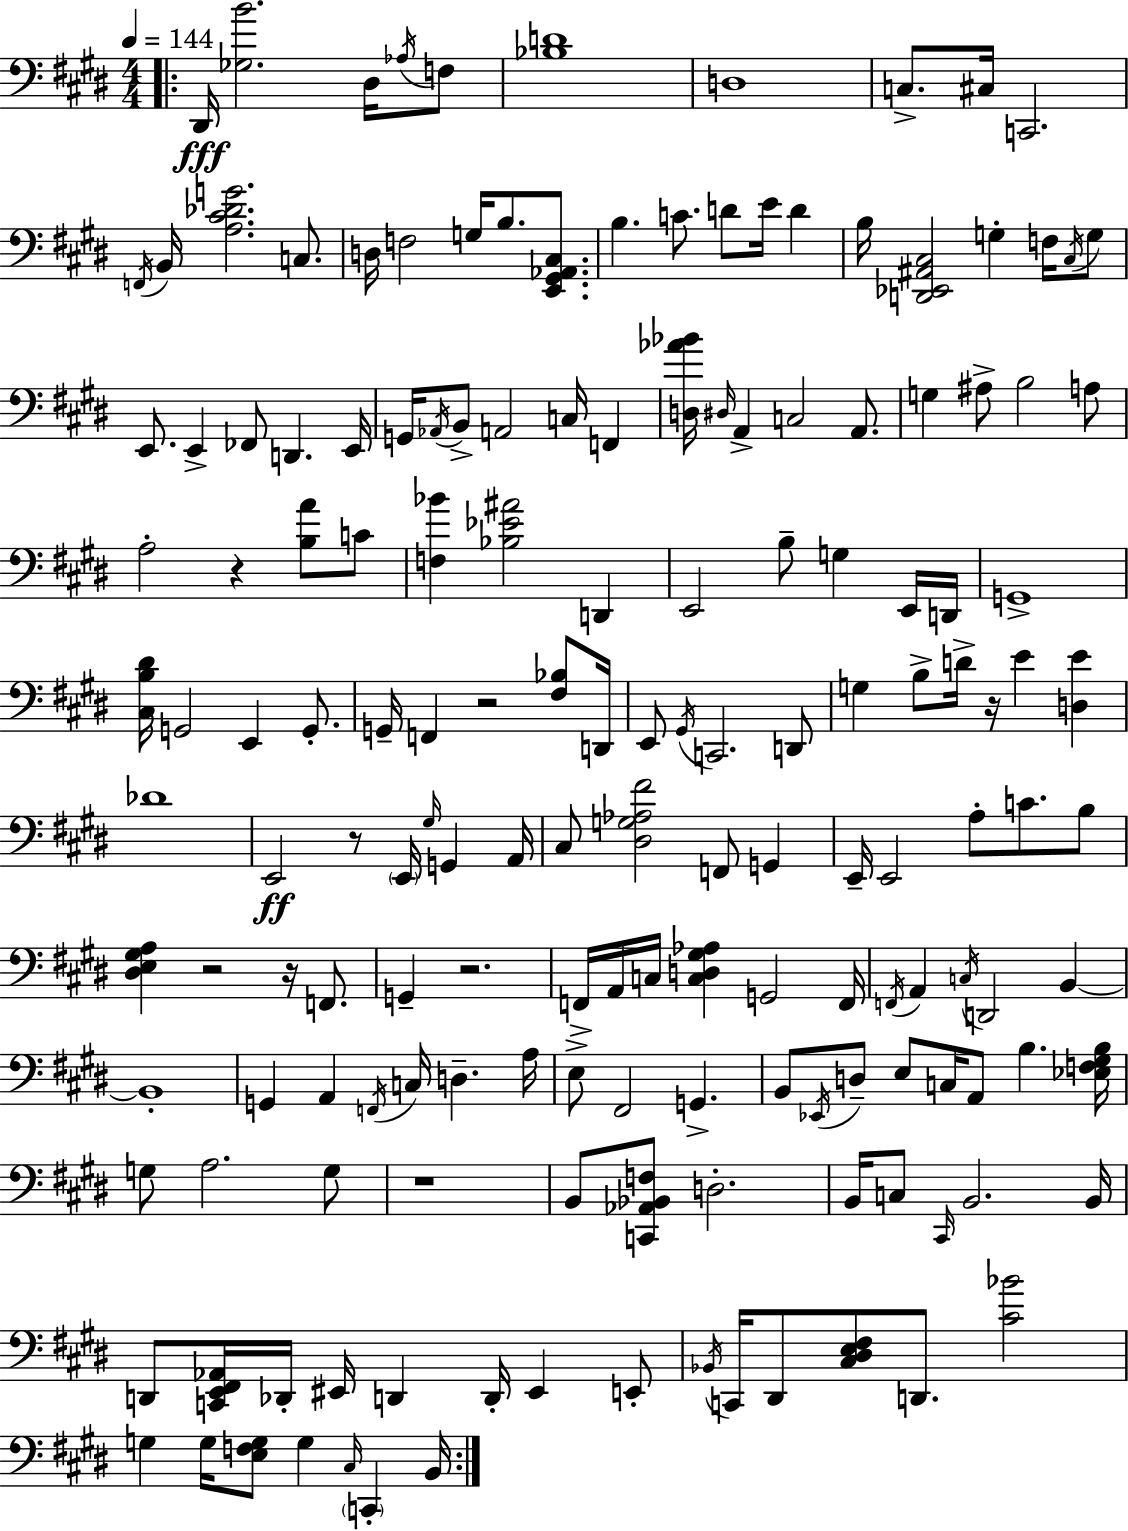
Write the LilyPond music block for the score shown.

{
  \clef bass
  \numericTimeSignature
  \time 4/4
  \key e \major
  \tempo 4 = 144
  \repeat volta 2 { \bar ".|:" dis,16\fff <ges b'>2. dis16 \acciaccatura { aes16 } f8 | <bes d'>1 | d1 | c8.-> cis16 c,2. | \break \acciaccatura { f,16 } b,16 <a cis' des' g'>2. c8. | d16 f2 g16 b8. <e, gis, aes, cis>8. | b4. c'8. d'8 e'16 d'4 | b16 <d, ees, ais, cis>2 g4-. f16 \acciaccatura { cis16 } g8 | \break e,8. e,4-> fes,8 d,4. e,16 | g,16 \acciaccatura { aes,16 } b,8-> a,2 c16 f,4 | <d aes' bes'>16 \grace { dis16 } a,4-> c2 a,8. | g4 ais8-> b2 a8 | \break a2-. r4 <b a'>8 c'8 | <f bes'>4 <bes ees' ais'>2 d,4 | e,2 b8-- g4 e,16 d,16 | g,1-> | \break <cis b dis'>16 g,2 e,4 g,8.-. | g,16-- f,4 r2 <fis bes>8 d,16 | e,8 \acciaccatura { gis,16 } c,2. d,8 | g4 b8-> d'16-> r16 e'4 <d e'>4 | \break des'1 | e,2\ff r8 \parenthesize e,16 \grace { gis16 } g,4 a,16 | cis8 <dis g aes fis'>2 f,8 g,4 | e,16-- e,2 a8-. c'8. b8 | \break <dis e gis a>4 r2 r16 f,8. | g,4-- r2. | f,16-> a,16 c16 <c d gis aes>4 g,2 f,16 | \acciaccatura { f,16 } a,4 \acciaccatura { c16 } d,2 b,4~ | \break b,1-. | g,4 a,4 \acciaccatura { f,16 } c16 d4.-- a16 | e8-> fis,2 g,4.-> | b,8 \acciaccatura { ees,16 } d8-- e8 c16 a,8 b4. <ees f gis b>16 | \break g8 a2. g8 | r1 | b,8 <c, aes, bes, f>8 d2.-. | b,16 c8 \grace { cis,16 } b,2. b,16 | \break d,8 <c, e, fis, aes,>16 des,16-. eis,16 d,4 d,16-. eis,4 e,8-. | \acciaccatura { bes,16 } c,16 dis,8 <cis dis e fis>8 d,8. <cis' bes'>2 | g4 g16 <e f g>8 g4 \grace { cis16 } \parenthesize c,4-. b,16 | }
}